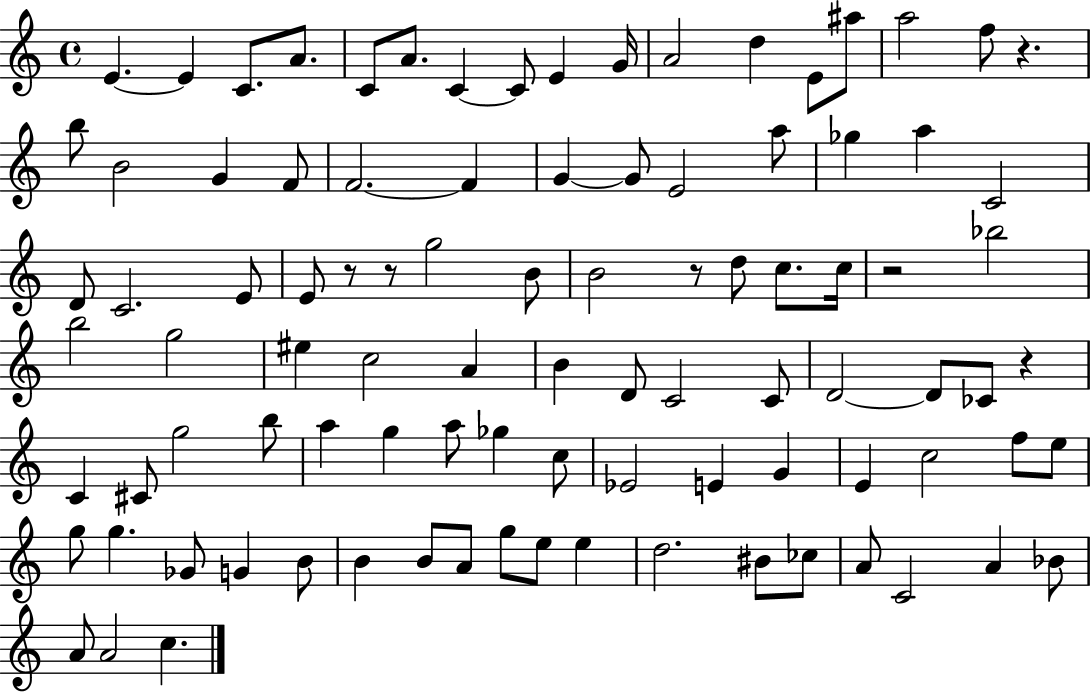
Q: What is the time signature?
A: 4/4